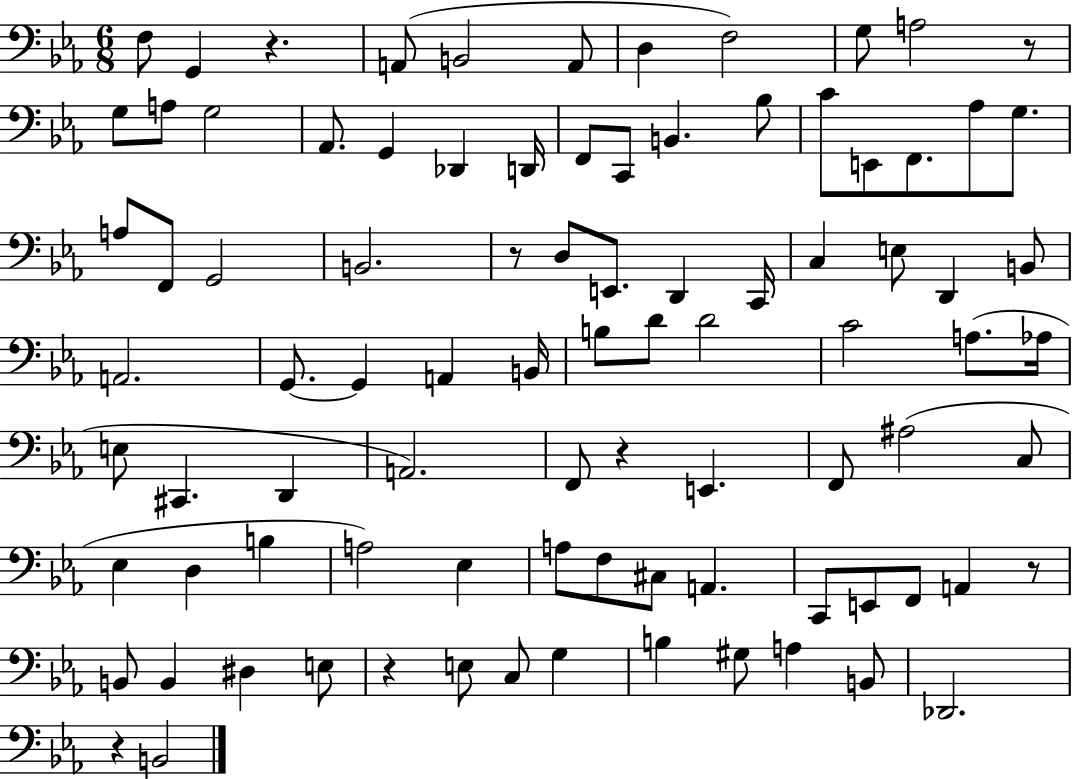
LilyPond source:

{
  \clef bass
  \numericTimeSignature
  \time 6/8
  \key ees \major
  f8 g,4 r4. | a,8( b,2 a,8 | d4 f2) | g8 a2 r8 | \break g8 a8 g2 | aes,8. g,4 des,4 d,16 | f,8 c,8 b,4. bes8 | c'8 e,8 f,8. aes8 g8. | \break a8 f,8 g,2 | b,2. | r8 d8 e,8. d,4 c,16 | c4 e8 d,4 b,8 | \break a,2. | g,8.~ g,4 a,4 b,16 | b8 d'8 d'2 | c'2 a8.( aes16 | \break e8 cis,4. d,4 | a,2.) | f,8 r4 e,4. | f,8 ais2( c8 | \break ees4 d4 b4 | a2) ees4 | a8 f8 cis8 a,4. | c,8 e,8 f,8 a,4 r8 | \break b,8 b,4 dis4 e8 | r4 e8 c8 g4 | b4 gis8 a4 b,8 | des,2. | \break r4 b,2 | \bar "|."
}